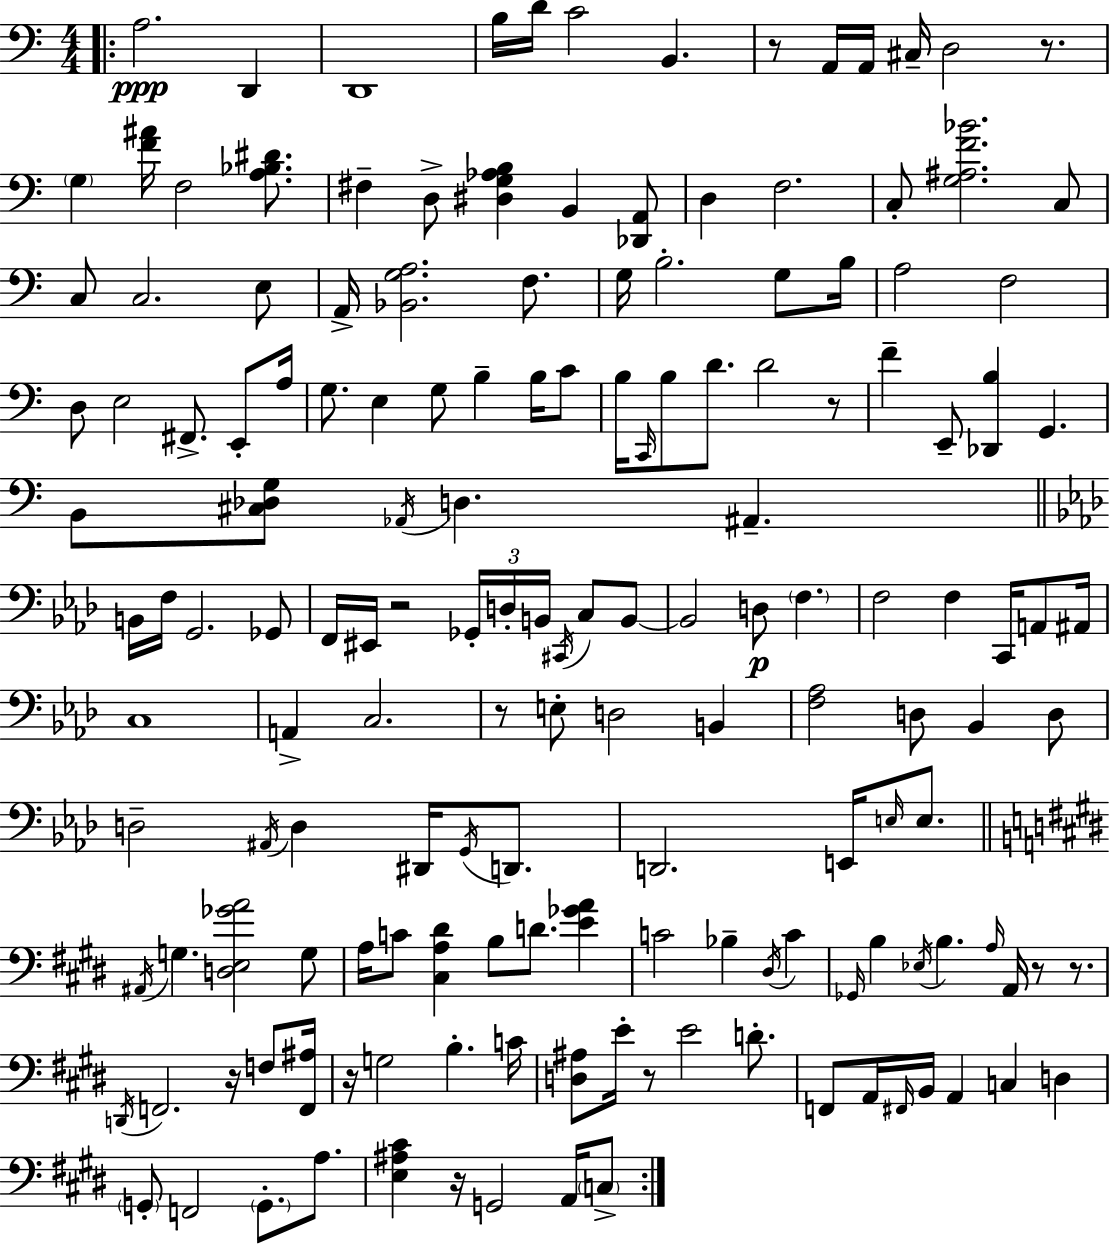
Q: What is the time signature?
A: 4/4